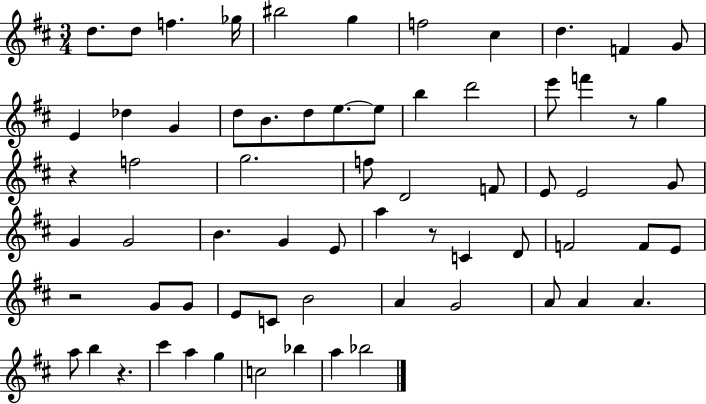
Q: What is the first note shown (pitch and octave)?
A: D5